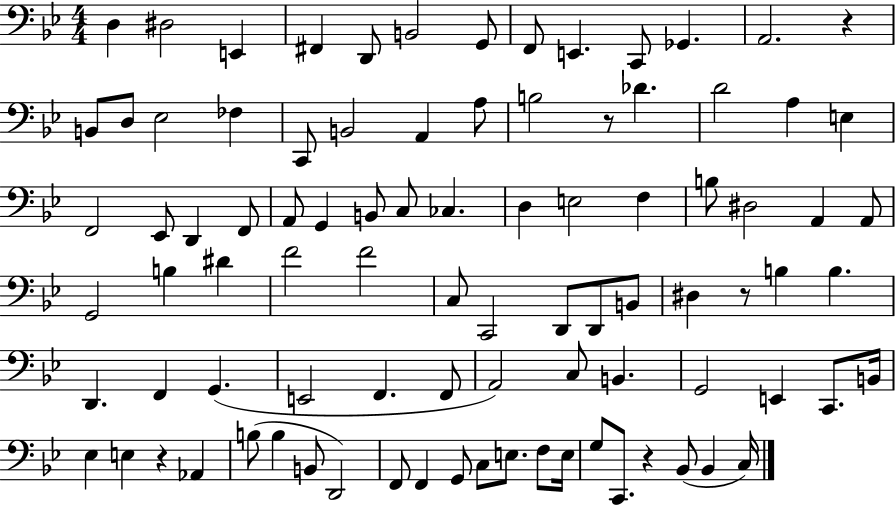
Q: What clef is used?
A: bass